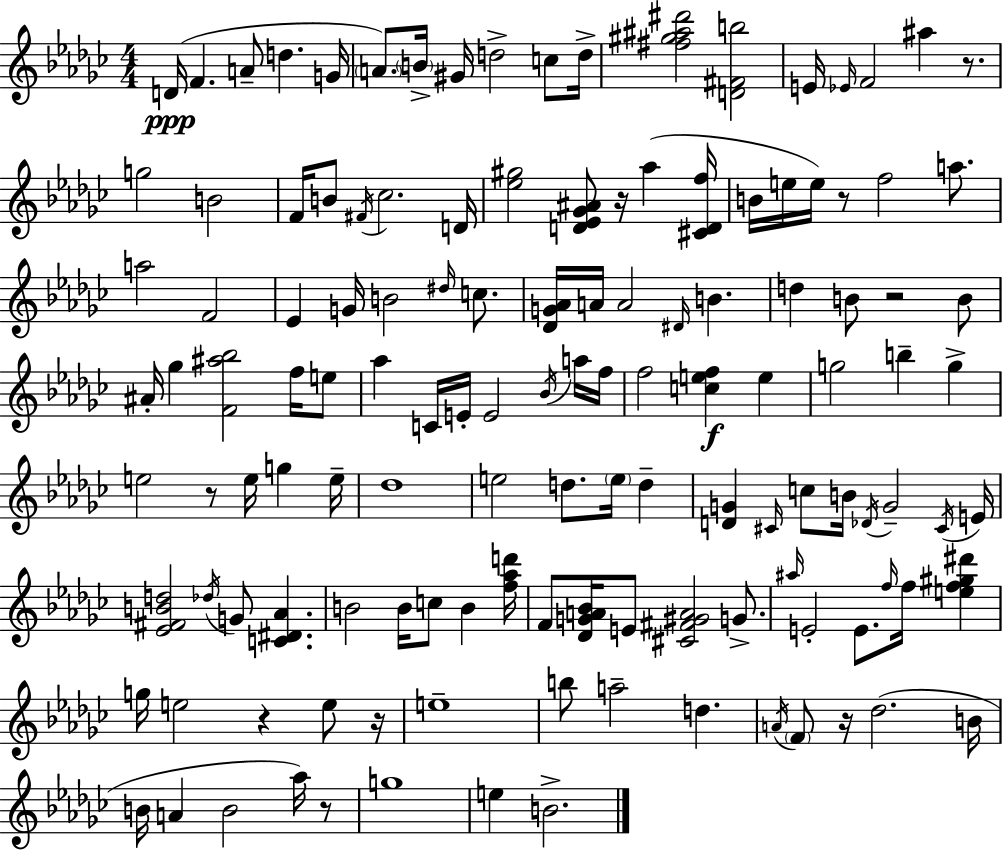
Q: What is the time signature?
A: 4/4